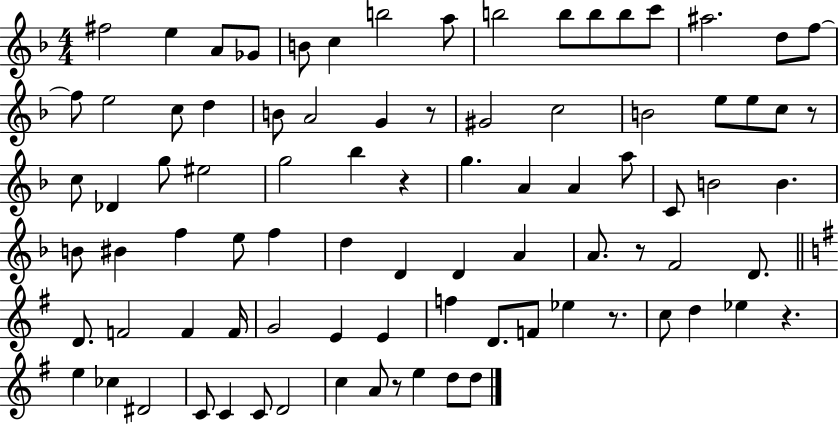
F#5/h E5/q A4/e Gb4/e B4/e C5/q B5/h A5/e B5/h B5/e B5/e B5/e C6/e A#5/h. D5/e F5/e F5/e E5/h C5/e D5/q B4/e A4/h G4/q R/e G#4/h C5/h B4/h E5/e E5/e C5/e R/e C5/e Db4/q G5/e E#5/h G5/h Bb5/q R/q G5/q. A4/q A4/q A5/e C4/e B4/h B4/q. B4/e B#4/q F5/q E5/e F5/q D5/q D4/q D4/q A4/q A4/e. R/e F4/h D4/e. D4/e. F4/h F4/q F4/s G4/h E4/q E4/q F5/q D4/e. F4/e Eb5/q R/e. C5/e D5/q Eb5/q R/q. E5/q Cb5/q D#4/h C4/e C4/q C4/e D4/h C5/q A4/e R/e E5/q D5/e D5/e